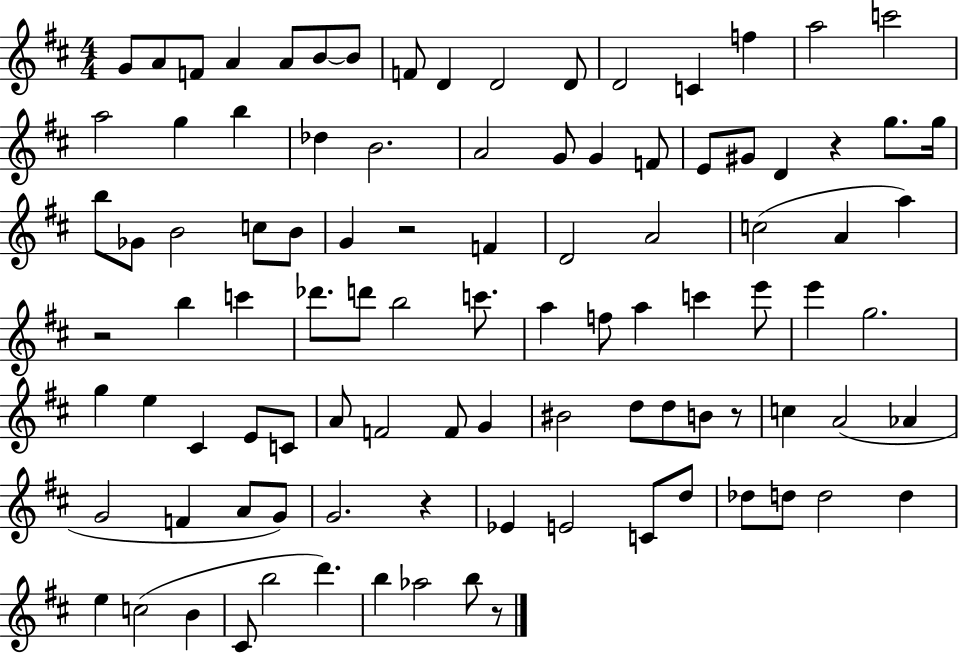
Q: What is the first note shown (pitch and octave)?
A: G4